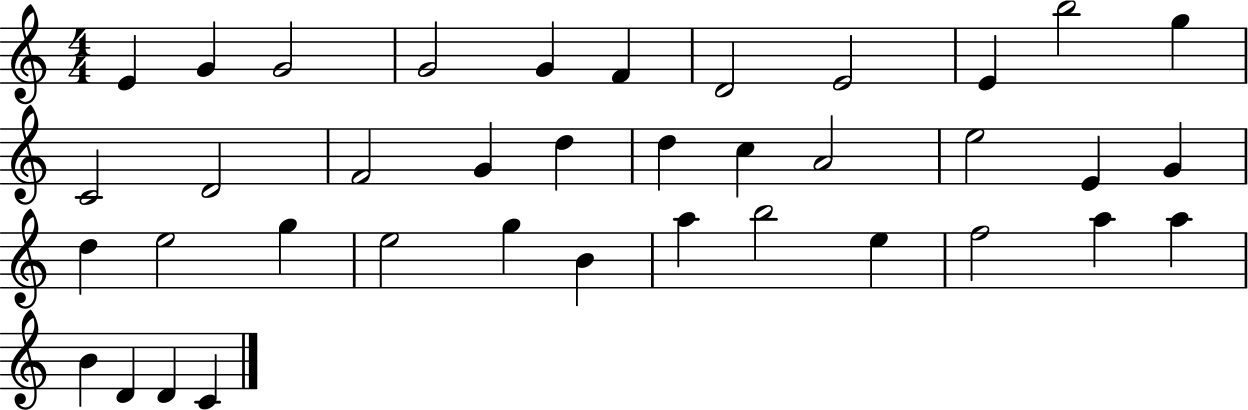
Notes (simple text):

E4/q G4/q G4/h G4/h G4/q F4/q D4/h E4/h E4/q B5/h G5/q C4/h D4/h F4/h G4/q D5/q D5/q C5/q A4/h E5/h E4/q G4/q D5/q E5/h G5/q E5/h G5/q B4/q A5/q B5/h E5/q F5/h A5/q A5/q B4/q D4/q D4/q C4/q